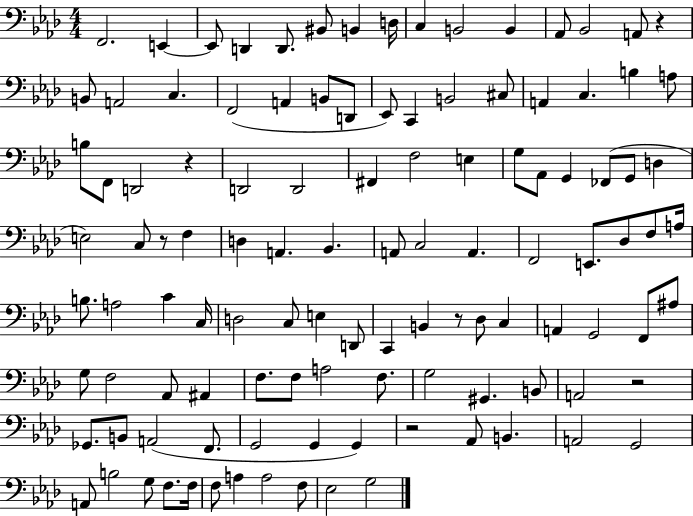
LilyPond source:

{
  \clef bass
  \numericTimeSignature
  \time 4/4
  \key aes \major
  f,2. e,4~ | e,8 d,4 d,8. bis,8 b,4 d16 | c4 b,2 b,4 | aes,8 bes,2 a,8 r4 | \break b,8 a,2 c4. | f,2( a,4 b,8 d,8 | ees,8) c,4 b,2 cis8 | a,4 c4. b4 a8 | \break b8 f,8 d,2 r4 | d,2 d,2 | fis,4 f2 e4 | g8 aes,8 g,4 fes,8( g,8 d4 | \break e2) c8 r8 f4 | d4 a,4. bes,4. | a,8 c2 a,4. | f,2 e,8. des8 f8 a16 | \break b8. a2 c'4 c16 | d2 c8 e4 d,8 | c,4 b,4 r8 des8 c4 | a,4 g,2 f,8 ais8 | \break g8 f2 aes,8 ais,4 | f8. f8 a2 f8. | g2 gis,4. b,8 | a,2 r2 | \break ges,8. b,8 a,2( f,8. | g,2 g,4 g,4) | r2 aes,8 b,4. | a,2 g,2 | \break a,8 b2 g8 f8. f16 | f8 a4 a2 f8 | ees2 g2 | \bar "|."
}